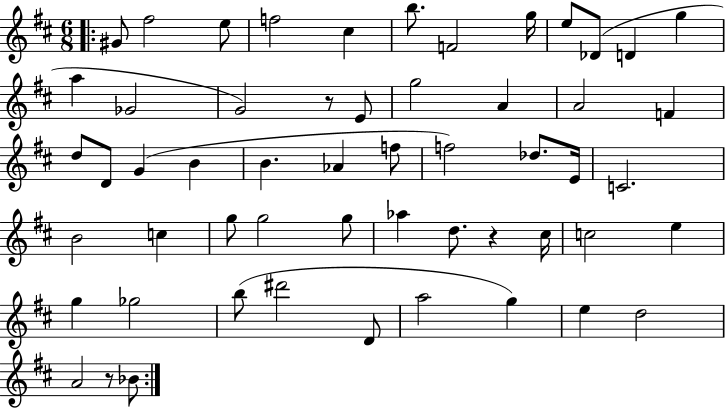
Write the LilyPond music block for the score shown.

{
  \clef treble
  \numericTimeSignature
  \time 6/8
  \key d \major
  \repeat volta 2 { \bar ".|:" gis'8 fis''2 e''8 | f''2 cis''4 | b''8. f'2 g''16 | e''8 des'8( d'4 g''4 | \break a''4 ges'2 | g'2) r8 e'8 | g''2 a'4 | a'2 f'4 | \break d''8 d'8 g'4( b'4 | b'4. aes'4 f''8 | f''2) des''8. e'16 | c'2. | \break b'2 c''4 | g''8 g''2 g''8 | aes''4 d''8. r4 cis''16 | c''2 e''4 | \break g''4 ges''2 | b''8( dis'''2 d'8 | a''2 g''4) | e''4 d''2 | \break a'2 r8 bes'8 | }
}